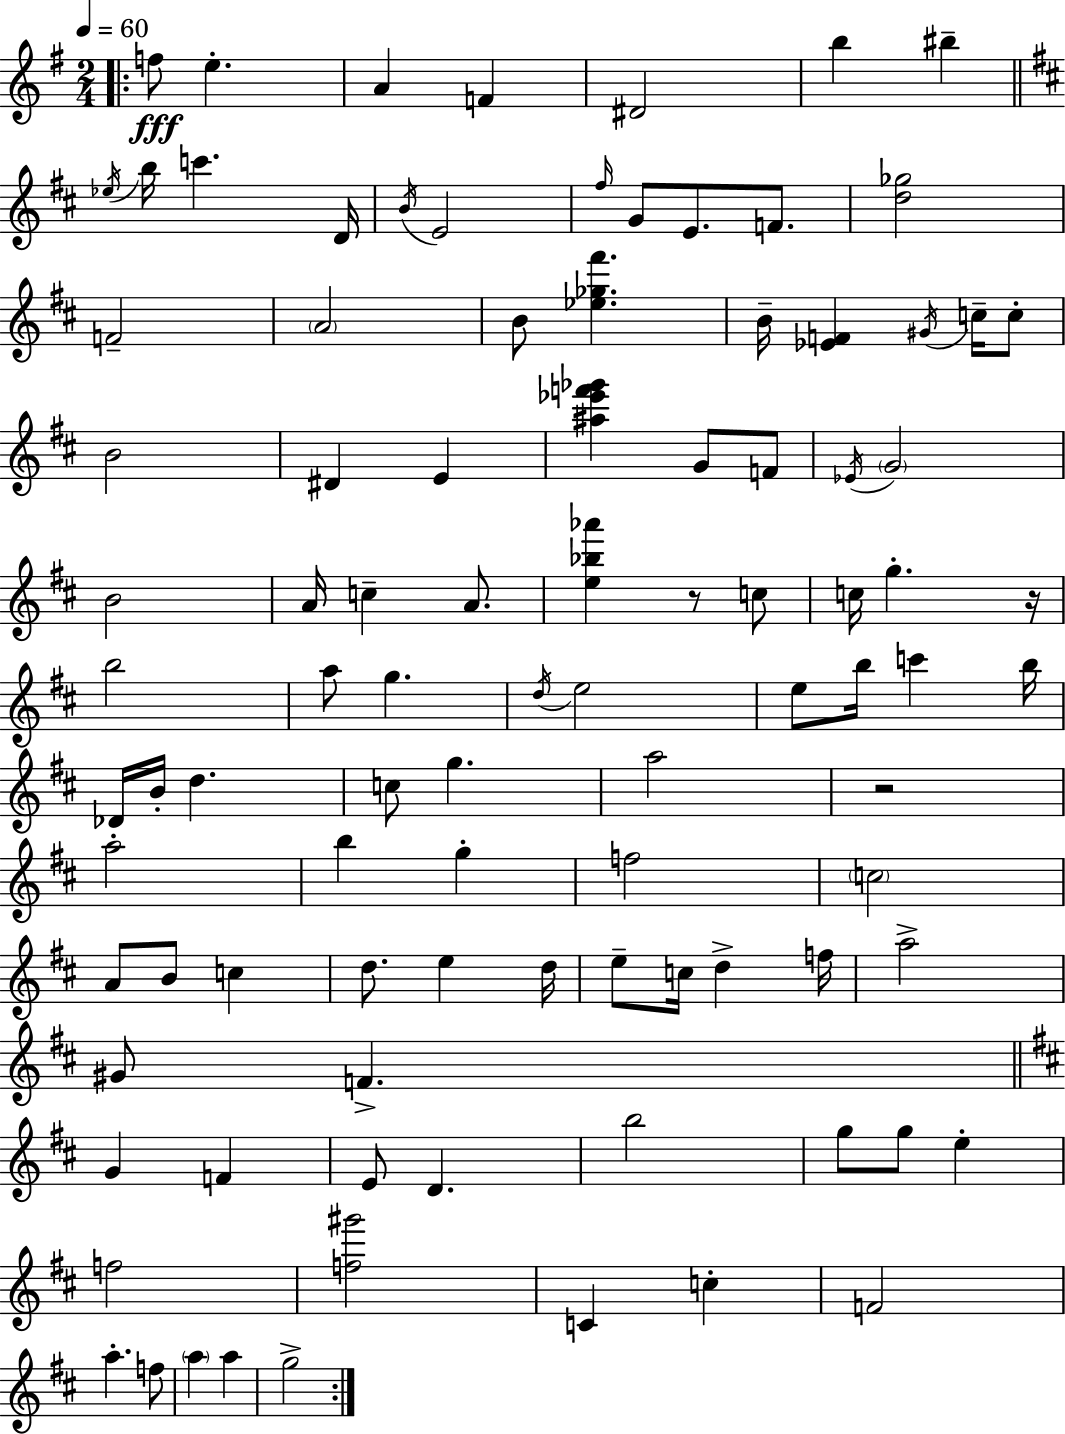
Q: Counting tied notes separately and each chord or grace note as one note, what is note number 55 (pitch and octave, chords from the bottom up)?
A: D5